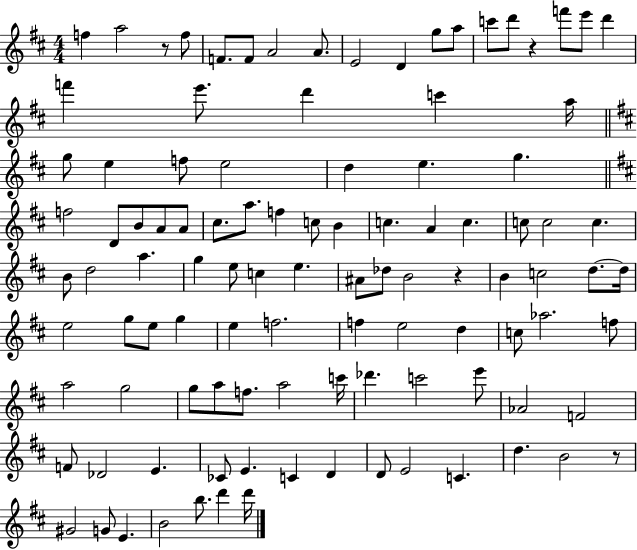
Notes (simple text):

F5/q A5/h R/e F5/e F4/e. F4/e A4/h A4/e. E4/h D4/q G5/e A5/e C6/e D6/e R/q F6/e E6/e D6/q F6/q E6/e. D6/q C6/q A5/s G5/e E5/q F5/e E5/h D5/q E5/q. G5/q. F5/h D4/e B4/e A4/e A4/e C#5/e. A5/e. F5/q C5/e B4/q C5/q. A4/q C5/q. C5/e C5/h C5/q. B4/e D5/h A5/q. G5/q E5/e C5/q E5/q. A#4/e Db5/e B4/h R/q B4/q C5/h D5/e. D5/s E5/h G5/e E5/e G5/q E5/q F5/h. F5/q E5/h D5/q C5/e Ab5/h. F5/e A5/h G5/h G5/e A5/e F5/e. A5/h C6/s Db6/q. C6/h E6/e Ab4/h F4/h F4/e Db4/h E4/q. Cb4/e E4/q. C4/q D4/q D4/e E4/h C4/q. D5/q. B4/h R/e G#4/h G4/e E4/q. B4/h B5/e. D6/q D6/s